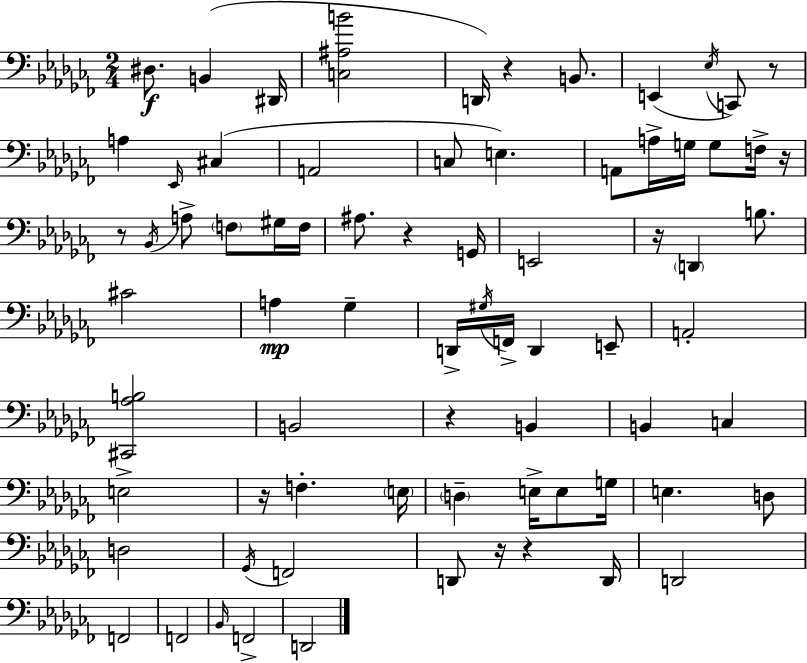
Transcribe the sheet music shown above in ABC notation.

X:1
T:
M:2/4
L:1/8
K:Abm clef=bass
!f!^D,3/2 (=B,,2 ^D,,/2 | [=C,^A,=B]4 | =D,,/2) z2 =B,,3/2 | (=E,,2 {/_E,/2} =C,,) z |
=A,2 {E,,/2} (^C,2 | =A,,4 | =C, =E,3) | =A,, !accent!=A,/2 =G,/2 =G, !accent!=F,/2 z/2 |
z {/B,,/2} !accent!=A, =F, ^G,/2 =F,/2 | ^A,3/2 z2 =G,,/2 | =E,,4 | z/2 =D,,2 =B,3/2 |
^C4 | !mp!=A,2 !tenuto!G,2 | !accent!=D,,/2 {/^G,/2} !accent!=F,,/2 =D,,2 !tenuto!=E,, | .=A,,4 |
[^C,,A,=B,]4 | =B,,4 | z2 =B,,2 | =B,,2 =C,2 |
!accent!=E,4 | z/2 .=F,3 =E,/2 | !tenuto!=D,2 !accent!=E,/2 =E, =G,/2 | =E,3 =D, |
=D,4 | {/G,,/2} =F,,4 | =D,, z/2 z2 =D,,/2 | =D,,4 |
=F,,4 | =F,,4 | {B,,/2} !accent!=F,,4 | =D,,4 |]